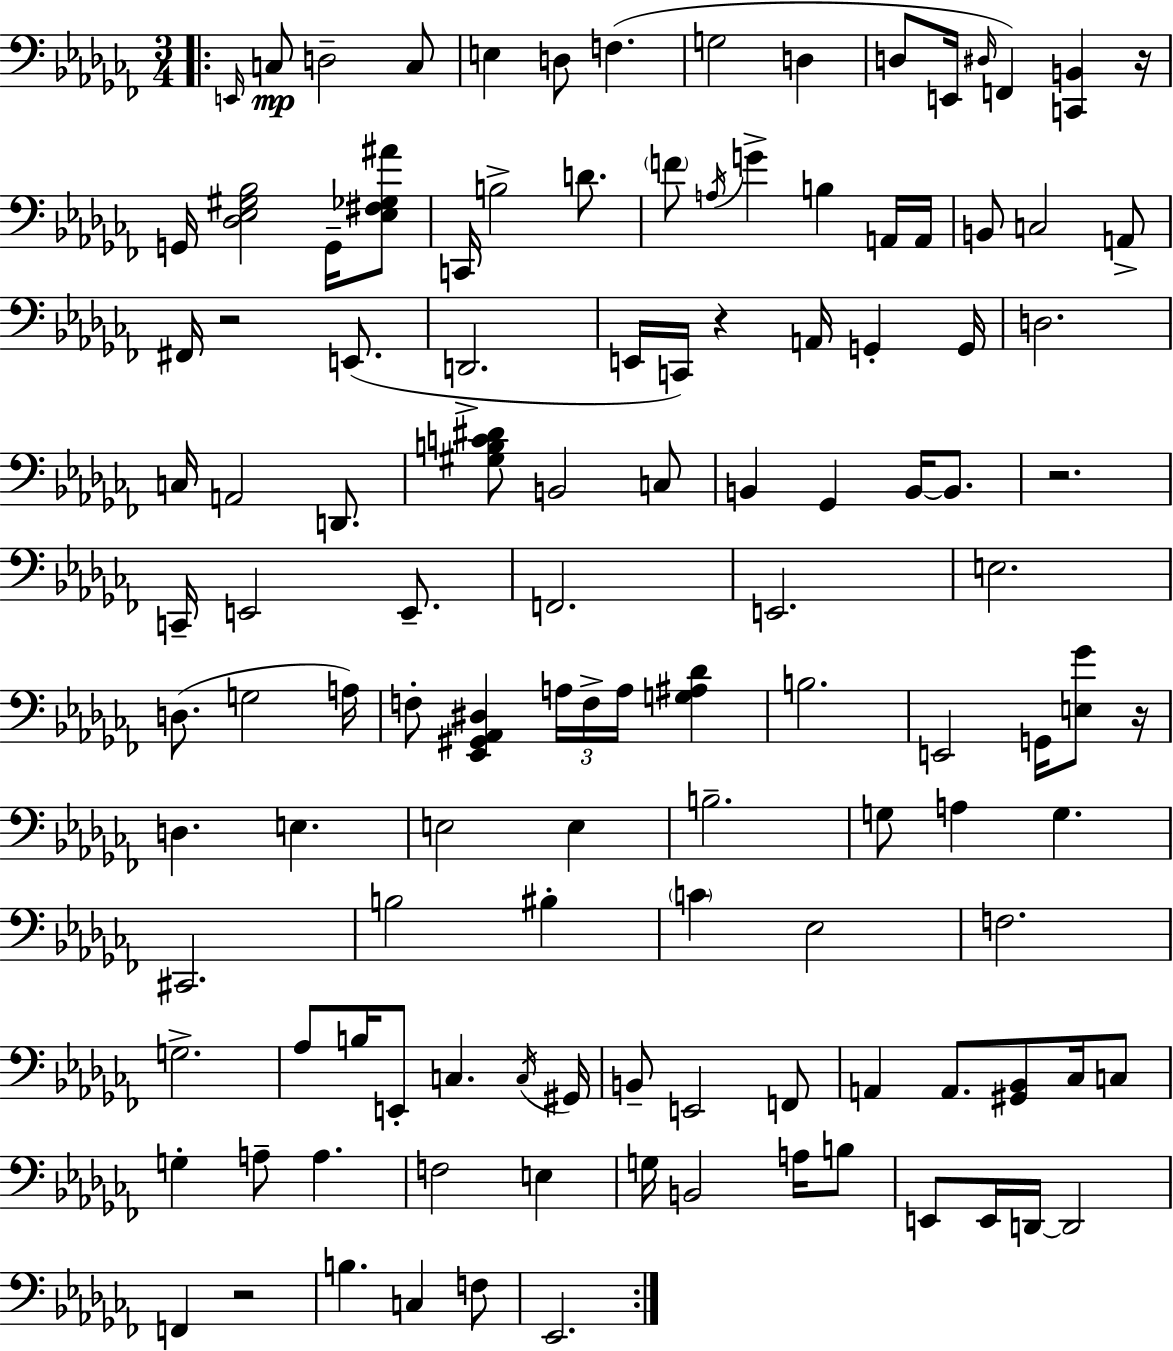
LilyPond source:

{
  \clef bass
  \numericTimeSignature
  \time 3/4
  \key aes \minor
  \repeat volta 2 { \bar ".|:" \grace { e,16 }\mp c8 d2-- c8 | e4 d8 f4.( | g2 d4 | d8 e,16 \grace { dis16 }) f,4 <c, b,>4 r16 | \break g,16 <des ees gis bes>2 g,16-- <ees fis ges ais'>8 | c,16 b2-> d'8. | \parenthesize f'8 \acciaccatura { a16 } g'4-> b4 a,16 a,16 | b,8 c2 a,8-> | \break fis,16 r2 e,8.( | d,2.-> | e,16 c,16) r4 a,16 g,4-. g,16 | d2. | \break c16 a,2 d,8. | <gis b c' dis'>8 b,2 c8 | b,4 ges,4 b,16~ b,8. | r2. | \break c,16-- e,2 e,8.-- | f,2. | e,2. | e2. | \break d8.( g2 a16) | f8-. <ees, gis, aes, dis>4 \tuplet 3/2 { a16 f16-> a16 } <g ais des'>4 | b2. | e,2 g,16 <e ges'>8 r16 | \break d4. e4. | e2 e4 | b2.-- | g8 a4 g4. | \break cis,2. | b2 bis4-. | \parenthesize c'4 ees2 | f2. | \break g2.-> | aes8 b16 e,8-. c4. \acciaccatura { c16 } gis,16 | b,8-- e,2 f,8 | a,4 a,8. <gis, bes,>8 ces16 c8 | \break g4-. a8-- a4. | f2 e4 | g16 b,2 a16 b8 | e,8 e,16 d,16~ d,2 | \break f,4 r2 | b4. c4 f8 | ees,2. | }
}